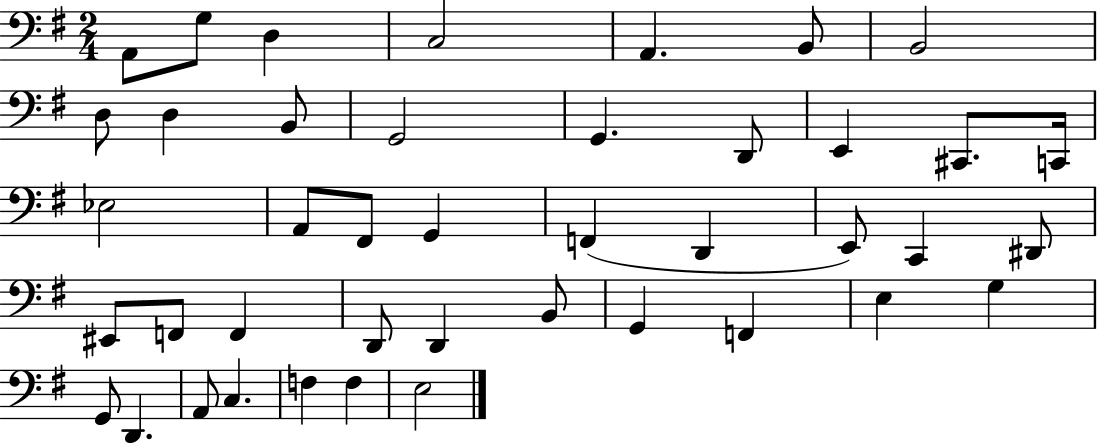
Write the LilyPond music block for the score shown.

{
  \clef bass
  \numericTimeSignature
  \time 2/4
  \key g \major
  a,8 g8 d4 | c2 | a,4. b,8 | b,2 | \break d8 d4 b,8 | g,2 | g,4. d,8 | e,4 cis,8. c,16 | \break ees2 | a,8 fis,8 g,4 | f,4( d,4 | e,8) c,4 dis,8 | \break eis,8 f,8 f,4 | d,8 d,4 b,8 | g,4 f,4 | e4 g4 | \break g,8 d,4. | a,8 c4. | f4 f4 | e2 | \break \bar "|."
}